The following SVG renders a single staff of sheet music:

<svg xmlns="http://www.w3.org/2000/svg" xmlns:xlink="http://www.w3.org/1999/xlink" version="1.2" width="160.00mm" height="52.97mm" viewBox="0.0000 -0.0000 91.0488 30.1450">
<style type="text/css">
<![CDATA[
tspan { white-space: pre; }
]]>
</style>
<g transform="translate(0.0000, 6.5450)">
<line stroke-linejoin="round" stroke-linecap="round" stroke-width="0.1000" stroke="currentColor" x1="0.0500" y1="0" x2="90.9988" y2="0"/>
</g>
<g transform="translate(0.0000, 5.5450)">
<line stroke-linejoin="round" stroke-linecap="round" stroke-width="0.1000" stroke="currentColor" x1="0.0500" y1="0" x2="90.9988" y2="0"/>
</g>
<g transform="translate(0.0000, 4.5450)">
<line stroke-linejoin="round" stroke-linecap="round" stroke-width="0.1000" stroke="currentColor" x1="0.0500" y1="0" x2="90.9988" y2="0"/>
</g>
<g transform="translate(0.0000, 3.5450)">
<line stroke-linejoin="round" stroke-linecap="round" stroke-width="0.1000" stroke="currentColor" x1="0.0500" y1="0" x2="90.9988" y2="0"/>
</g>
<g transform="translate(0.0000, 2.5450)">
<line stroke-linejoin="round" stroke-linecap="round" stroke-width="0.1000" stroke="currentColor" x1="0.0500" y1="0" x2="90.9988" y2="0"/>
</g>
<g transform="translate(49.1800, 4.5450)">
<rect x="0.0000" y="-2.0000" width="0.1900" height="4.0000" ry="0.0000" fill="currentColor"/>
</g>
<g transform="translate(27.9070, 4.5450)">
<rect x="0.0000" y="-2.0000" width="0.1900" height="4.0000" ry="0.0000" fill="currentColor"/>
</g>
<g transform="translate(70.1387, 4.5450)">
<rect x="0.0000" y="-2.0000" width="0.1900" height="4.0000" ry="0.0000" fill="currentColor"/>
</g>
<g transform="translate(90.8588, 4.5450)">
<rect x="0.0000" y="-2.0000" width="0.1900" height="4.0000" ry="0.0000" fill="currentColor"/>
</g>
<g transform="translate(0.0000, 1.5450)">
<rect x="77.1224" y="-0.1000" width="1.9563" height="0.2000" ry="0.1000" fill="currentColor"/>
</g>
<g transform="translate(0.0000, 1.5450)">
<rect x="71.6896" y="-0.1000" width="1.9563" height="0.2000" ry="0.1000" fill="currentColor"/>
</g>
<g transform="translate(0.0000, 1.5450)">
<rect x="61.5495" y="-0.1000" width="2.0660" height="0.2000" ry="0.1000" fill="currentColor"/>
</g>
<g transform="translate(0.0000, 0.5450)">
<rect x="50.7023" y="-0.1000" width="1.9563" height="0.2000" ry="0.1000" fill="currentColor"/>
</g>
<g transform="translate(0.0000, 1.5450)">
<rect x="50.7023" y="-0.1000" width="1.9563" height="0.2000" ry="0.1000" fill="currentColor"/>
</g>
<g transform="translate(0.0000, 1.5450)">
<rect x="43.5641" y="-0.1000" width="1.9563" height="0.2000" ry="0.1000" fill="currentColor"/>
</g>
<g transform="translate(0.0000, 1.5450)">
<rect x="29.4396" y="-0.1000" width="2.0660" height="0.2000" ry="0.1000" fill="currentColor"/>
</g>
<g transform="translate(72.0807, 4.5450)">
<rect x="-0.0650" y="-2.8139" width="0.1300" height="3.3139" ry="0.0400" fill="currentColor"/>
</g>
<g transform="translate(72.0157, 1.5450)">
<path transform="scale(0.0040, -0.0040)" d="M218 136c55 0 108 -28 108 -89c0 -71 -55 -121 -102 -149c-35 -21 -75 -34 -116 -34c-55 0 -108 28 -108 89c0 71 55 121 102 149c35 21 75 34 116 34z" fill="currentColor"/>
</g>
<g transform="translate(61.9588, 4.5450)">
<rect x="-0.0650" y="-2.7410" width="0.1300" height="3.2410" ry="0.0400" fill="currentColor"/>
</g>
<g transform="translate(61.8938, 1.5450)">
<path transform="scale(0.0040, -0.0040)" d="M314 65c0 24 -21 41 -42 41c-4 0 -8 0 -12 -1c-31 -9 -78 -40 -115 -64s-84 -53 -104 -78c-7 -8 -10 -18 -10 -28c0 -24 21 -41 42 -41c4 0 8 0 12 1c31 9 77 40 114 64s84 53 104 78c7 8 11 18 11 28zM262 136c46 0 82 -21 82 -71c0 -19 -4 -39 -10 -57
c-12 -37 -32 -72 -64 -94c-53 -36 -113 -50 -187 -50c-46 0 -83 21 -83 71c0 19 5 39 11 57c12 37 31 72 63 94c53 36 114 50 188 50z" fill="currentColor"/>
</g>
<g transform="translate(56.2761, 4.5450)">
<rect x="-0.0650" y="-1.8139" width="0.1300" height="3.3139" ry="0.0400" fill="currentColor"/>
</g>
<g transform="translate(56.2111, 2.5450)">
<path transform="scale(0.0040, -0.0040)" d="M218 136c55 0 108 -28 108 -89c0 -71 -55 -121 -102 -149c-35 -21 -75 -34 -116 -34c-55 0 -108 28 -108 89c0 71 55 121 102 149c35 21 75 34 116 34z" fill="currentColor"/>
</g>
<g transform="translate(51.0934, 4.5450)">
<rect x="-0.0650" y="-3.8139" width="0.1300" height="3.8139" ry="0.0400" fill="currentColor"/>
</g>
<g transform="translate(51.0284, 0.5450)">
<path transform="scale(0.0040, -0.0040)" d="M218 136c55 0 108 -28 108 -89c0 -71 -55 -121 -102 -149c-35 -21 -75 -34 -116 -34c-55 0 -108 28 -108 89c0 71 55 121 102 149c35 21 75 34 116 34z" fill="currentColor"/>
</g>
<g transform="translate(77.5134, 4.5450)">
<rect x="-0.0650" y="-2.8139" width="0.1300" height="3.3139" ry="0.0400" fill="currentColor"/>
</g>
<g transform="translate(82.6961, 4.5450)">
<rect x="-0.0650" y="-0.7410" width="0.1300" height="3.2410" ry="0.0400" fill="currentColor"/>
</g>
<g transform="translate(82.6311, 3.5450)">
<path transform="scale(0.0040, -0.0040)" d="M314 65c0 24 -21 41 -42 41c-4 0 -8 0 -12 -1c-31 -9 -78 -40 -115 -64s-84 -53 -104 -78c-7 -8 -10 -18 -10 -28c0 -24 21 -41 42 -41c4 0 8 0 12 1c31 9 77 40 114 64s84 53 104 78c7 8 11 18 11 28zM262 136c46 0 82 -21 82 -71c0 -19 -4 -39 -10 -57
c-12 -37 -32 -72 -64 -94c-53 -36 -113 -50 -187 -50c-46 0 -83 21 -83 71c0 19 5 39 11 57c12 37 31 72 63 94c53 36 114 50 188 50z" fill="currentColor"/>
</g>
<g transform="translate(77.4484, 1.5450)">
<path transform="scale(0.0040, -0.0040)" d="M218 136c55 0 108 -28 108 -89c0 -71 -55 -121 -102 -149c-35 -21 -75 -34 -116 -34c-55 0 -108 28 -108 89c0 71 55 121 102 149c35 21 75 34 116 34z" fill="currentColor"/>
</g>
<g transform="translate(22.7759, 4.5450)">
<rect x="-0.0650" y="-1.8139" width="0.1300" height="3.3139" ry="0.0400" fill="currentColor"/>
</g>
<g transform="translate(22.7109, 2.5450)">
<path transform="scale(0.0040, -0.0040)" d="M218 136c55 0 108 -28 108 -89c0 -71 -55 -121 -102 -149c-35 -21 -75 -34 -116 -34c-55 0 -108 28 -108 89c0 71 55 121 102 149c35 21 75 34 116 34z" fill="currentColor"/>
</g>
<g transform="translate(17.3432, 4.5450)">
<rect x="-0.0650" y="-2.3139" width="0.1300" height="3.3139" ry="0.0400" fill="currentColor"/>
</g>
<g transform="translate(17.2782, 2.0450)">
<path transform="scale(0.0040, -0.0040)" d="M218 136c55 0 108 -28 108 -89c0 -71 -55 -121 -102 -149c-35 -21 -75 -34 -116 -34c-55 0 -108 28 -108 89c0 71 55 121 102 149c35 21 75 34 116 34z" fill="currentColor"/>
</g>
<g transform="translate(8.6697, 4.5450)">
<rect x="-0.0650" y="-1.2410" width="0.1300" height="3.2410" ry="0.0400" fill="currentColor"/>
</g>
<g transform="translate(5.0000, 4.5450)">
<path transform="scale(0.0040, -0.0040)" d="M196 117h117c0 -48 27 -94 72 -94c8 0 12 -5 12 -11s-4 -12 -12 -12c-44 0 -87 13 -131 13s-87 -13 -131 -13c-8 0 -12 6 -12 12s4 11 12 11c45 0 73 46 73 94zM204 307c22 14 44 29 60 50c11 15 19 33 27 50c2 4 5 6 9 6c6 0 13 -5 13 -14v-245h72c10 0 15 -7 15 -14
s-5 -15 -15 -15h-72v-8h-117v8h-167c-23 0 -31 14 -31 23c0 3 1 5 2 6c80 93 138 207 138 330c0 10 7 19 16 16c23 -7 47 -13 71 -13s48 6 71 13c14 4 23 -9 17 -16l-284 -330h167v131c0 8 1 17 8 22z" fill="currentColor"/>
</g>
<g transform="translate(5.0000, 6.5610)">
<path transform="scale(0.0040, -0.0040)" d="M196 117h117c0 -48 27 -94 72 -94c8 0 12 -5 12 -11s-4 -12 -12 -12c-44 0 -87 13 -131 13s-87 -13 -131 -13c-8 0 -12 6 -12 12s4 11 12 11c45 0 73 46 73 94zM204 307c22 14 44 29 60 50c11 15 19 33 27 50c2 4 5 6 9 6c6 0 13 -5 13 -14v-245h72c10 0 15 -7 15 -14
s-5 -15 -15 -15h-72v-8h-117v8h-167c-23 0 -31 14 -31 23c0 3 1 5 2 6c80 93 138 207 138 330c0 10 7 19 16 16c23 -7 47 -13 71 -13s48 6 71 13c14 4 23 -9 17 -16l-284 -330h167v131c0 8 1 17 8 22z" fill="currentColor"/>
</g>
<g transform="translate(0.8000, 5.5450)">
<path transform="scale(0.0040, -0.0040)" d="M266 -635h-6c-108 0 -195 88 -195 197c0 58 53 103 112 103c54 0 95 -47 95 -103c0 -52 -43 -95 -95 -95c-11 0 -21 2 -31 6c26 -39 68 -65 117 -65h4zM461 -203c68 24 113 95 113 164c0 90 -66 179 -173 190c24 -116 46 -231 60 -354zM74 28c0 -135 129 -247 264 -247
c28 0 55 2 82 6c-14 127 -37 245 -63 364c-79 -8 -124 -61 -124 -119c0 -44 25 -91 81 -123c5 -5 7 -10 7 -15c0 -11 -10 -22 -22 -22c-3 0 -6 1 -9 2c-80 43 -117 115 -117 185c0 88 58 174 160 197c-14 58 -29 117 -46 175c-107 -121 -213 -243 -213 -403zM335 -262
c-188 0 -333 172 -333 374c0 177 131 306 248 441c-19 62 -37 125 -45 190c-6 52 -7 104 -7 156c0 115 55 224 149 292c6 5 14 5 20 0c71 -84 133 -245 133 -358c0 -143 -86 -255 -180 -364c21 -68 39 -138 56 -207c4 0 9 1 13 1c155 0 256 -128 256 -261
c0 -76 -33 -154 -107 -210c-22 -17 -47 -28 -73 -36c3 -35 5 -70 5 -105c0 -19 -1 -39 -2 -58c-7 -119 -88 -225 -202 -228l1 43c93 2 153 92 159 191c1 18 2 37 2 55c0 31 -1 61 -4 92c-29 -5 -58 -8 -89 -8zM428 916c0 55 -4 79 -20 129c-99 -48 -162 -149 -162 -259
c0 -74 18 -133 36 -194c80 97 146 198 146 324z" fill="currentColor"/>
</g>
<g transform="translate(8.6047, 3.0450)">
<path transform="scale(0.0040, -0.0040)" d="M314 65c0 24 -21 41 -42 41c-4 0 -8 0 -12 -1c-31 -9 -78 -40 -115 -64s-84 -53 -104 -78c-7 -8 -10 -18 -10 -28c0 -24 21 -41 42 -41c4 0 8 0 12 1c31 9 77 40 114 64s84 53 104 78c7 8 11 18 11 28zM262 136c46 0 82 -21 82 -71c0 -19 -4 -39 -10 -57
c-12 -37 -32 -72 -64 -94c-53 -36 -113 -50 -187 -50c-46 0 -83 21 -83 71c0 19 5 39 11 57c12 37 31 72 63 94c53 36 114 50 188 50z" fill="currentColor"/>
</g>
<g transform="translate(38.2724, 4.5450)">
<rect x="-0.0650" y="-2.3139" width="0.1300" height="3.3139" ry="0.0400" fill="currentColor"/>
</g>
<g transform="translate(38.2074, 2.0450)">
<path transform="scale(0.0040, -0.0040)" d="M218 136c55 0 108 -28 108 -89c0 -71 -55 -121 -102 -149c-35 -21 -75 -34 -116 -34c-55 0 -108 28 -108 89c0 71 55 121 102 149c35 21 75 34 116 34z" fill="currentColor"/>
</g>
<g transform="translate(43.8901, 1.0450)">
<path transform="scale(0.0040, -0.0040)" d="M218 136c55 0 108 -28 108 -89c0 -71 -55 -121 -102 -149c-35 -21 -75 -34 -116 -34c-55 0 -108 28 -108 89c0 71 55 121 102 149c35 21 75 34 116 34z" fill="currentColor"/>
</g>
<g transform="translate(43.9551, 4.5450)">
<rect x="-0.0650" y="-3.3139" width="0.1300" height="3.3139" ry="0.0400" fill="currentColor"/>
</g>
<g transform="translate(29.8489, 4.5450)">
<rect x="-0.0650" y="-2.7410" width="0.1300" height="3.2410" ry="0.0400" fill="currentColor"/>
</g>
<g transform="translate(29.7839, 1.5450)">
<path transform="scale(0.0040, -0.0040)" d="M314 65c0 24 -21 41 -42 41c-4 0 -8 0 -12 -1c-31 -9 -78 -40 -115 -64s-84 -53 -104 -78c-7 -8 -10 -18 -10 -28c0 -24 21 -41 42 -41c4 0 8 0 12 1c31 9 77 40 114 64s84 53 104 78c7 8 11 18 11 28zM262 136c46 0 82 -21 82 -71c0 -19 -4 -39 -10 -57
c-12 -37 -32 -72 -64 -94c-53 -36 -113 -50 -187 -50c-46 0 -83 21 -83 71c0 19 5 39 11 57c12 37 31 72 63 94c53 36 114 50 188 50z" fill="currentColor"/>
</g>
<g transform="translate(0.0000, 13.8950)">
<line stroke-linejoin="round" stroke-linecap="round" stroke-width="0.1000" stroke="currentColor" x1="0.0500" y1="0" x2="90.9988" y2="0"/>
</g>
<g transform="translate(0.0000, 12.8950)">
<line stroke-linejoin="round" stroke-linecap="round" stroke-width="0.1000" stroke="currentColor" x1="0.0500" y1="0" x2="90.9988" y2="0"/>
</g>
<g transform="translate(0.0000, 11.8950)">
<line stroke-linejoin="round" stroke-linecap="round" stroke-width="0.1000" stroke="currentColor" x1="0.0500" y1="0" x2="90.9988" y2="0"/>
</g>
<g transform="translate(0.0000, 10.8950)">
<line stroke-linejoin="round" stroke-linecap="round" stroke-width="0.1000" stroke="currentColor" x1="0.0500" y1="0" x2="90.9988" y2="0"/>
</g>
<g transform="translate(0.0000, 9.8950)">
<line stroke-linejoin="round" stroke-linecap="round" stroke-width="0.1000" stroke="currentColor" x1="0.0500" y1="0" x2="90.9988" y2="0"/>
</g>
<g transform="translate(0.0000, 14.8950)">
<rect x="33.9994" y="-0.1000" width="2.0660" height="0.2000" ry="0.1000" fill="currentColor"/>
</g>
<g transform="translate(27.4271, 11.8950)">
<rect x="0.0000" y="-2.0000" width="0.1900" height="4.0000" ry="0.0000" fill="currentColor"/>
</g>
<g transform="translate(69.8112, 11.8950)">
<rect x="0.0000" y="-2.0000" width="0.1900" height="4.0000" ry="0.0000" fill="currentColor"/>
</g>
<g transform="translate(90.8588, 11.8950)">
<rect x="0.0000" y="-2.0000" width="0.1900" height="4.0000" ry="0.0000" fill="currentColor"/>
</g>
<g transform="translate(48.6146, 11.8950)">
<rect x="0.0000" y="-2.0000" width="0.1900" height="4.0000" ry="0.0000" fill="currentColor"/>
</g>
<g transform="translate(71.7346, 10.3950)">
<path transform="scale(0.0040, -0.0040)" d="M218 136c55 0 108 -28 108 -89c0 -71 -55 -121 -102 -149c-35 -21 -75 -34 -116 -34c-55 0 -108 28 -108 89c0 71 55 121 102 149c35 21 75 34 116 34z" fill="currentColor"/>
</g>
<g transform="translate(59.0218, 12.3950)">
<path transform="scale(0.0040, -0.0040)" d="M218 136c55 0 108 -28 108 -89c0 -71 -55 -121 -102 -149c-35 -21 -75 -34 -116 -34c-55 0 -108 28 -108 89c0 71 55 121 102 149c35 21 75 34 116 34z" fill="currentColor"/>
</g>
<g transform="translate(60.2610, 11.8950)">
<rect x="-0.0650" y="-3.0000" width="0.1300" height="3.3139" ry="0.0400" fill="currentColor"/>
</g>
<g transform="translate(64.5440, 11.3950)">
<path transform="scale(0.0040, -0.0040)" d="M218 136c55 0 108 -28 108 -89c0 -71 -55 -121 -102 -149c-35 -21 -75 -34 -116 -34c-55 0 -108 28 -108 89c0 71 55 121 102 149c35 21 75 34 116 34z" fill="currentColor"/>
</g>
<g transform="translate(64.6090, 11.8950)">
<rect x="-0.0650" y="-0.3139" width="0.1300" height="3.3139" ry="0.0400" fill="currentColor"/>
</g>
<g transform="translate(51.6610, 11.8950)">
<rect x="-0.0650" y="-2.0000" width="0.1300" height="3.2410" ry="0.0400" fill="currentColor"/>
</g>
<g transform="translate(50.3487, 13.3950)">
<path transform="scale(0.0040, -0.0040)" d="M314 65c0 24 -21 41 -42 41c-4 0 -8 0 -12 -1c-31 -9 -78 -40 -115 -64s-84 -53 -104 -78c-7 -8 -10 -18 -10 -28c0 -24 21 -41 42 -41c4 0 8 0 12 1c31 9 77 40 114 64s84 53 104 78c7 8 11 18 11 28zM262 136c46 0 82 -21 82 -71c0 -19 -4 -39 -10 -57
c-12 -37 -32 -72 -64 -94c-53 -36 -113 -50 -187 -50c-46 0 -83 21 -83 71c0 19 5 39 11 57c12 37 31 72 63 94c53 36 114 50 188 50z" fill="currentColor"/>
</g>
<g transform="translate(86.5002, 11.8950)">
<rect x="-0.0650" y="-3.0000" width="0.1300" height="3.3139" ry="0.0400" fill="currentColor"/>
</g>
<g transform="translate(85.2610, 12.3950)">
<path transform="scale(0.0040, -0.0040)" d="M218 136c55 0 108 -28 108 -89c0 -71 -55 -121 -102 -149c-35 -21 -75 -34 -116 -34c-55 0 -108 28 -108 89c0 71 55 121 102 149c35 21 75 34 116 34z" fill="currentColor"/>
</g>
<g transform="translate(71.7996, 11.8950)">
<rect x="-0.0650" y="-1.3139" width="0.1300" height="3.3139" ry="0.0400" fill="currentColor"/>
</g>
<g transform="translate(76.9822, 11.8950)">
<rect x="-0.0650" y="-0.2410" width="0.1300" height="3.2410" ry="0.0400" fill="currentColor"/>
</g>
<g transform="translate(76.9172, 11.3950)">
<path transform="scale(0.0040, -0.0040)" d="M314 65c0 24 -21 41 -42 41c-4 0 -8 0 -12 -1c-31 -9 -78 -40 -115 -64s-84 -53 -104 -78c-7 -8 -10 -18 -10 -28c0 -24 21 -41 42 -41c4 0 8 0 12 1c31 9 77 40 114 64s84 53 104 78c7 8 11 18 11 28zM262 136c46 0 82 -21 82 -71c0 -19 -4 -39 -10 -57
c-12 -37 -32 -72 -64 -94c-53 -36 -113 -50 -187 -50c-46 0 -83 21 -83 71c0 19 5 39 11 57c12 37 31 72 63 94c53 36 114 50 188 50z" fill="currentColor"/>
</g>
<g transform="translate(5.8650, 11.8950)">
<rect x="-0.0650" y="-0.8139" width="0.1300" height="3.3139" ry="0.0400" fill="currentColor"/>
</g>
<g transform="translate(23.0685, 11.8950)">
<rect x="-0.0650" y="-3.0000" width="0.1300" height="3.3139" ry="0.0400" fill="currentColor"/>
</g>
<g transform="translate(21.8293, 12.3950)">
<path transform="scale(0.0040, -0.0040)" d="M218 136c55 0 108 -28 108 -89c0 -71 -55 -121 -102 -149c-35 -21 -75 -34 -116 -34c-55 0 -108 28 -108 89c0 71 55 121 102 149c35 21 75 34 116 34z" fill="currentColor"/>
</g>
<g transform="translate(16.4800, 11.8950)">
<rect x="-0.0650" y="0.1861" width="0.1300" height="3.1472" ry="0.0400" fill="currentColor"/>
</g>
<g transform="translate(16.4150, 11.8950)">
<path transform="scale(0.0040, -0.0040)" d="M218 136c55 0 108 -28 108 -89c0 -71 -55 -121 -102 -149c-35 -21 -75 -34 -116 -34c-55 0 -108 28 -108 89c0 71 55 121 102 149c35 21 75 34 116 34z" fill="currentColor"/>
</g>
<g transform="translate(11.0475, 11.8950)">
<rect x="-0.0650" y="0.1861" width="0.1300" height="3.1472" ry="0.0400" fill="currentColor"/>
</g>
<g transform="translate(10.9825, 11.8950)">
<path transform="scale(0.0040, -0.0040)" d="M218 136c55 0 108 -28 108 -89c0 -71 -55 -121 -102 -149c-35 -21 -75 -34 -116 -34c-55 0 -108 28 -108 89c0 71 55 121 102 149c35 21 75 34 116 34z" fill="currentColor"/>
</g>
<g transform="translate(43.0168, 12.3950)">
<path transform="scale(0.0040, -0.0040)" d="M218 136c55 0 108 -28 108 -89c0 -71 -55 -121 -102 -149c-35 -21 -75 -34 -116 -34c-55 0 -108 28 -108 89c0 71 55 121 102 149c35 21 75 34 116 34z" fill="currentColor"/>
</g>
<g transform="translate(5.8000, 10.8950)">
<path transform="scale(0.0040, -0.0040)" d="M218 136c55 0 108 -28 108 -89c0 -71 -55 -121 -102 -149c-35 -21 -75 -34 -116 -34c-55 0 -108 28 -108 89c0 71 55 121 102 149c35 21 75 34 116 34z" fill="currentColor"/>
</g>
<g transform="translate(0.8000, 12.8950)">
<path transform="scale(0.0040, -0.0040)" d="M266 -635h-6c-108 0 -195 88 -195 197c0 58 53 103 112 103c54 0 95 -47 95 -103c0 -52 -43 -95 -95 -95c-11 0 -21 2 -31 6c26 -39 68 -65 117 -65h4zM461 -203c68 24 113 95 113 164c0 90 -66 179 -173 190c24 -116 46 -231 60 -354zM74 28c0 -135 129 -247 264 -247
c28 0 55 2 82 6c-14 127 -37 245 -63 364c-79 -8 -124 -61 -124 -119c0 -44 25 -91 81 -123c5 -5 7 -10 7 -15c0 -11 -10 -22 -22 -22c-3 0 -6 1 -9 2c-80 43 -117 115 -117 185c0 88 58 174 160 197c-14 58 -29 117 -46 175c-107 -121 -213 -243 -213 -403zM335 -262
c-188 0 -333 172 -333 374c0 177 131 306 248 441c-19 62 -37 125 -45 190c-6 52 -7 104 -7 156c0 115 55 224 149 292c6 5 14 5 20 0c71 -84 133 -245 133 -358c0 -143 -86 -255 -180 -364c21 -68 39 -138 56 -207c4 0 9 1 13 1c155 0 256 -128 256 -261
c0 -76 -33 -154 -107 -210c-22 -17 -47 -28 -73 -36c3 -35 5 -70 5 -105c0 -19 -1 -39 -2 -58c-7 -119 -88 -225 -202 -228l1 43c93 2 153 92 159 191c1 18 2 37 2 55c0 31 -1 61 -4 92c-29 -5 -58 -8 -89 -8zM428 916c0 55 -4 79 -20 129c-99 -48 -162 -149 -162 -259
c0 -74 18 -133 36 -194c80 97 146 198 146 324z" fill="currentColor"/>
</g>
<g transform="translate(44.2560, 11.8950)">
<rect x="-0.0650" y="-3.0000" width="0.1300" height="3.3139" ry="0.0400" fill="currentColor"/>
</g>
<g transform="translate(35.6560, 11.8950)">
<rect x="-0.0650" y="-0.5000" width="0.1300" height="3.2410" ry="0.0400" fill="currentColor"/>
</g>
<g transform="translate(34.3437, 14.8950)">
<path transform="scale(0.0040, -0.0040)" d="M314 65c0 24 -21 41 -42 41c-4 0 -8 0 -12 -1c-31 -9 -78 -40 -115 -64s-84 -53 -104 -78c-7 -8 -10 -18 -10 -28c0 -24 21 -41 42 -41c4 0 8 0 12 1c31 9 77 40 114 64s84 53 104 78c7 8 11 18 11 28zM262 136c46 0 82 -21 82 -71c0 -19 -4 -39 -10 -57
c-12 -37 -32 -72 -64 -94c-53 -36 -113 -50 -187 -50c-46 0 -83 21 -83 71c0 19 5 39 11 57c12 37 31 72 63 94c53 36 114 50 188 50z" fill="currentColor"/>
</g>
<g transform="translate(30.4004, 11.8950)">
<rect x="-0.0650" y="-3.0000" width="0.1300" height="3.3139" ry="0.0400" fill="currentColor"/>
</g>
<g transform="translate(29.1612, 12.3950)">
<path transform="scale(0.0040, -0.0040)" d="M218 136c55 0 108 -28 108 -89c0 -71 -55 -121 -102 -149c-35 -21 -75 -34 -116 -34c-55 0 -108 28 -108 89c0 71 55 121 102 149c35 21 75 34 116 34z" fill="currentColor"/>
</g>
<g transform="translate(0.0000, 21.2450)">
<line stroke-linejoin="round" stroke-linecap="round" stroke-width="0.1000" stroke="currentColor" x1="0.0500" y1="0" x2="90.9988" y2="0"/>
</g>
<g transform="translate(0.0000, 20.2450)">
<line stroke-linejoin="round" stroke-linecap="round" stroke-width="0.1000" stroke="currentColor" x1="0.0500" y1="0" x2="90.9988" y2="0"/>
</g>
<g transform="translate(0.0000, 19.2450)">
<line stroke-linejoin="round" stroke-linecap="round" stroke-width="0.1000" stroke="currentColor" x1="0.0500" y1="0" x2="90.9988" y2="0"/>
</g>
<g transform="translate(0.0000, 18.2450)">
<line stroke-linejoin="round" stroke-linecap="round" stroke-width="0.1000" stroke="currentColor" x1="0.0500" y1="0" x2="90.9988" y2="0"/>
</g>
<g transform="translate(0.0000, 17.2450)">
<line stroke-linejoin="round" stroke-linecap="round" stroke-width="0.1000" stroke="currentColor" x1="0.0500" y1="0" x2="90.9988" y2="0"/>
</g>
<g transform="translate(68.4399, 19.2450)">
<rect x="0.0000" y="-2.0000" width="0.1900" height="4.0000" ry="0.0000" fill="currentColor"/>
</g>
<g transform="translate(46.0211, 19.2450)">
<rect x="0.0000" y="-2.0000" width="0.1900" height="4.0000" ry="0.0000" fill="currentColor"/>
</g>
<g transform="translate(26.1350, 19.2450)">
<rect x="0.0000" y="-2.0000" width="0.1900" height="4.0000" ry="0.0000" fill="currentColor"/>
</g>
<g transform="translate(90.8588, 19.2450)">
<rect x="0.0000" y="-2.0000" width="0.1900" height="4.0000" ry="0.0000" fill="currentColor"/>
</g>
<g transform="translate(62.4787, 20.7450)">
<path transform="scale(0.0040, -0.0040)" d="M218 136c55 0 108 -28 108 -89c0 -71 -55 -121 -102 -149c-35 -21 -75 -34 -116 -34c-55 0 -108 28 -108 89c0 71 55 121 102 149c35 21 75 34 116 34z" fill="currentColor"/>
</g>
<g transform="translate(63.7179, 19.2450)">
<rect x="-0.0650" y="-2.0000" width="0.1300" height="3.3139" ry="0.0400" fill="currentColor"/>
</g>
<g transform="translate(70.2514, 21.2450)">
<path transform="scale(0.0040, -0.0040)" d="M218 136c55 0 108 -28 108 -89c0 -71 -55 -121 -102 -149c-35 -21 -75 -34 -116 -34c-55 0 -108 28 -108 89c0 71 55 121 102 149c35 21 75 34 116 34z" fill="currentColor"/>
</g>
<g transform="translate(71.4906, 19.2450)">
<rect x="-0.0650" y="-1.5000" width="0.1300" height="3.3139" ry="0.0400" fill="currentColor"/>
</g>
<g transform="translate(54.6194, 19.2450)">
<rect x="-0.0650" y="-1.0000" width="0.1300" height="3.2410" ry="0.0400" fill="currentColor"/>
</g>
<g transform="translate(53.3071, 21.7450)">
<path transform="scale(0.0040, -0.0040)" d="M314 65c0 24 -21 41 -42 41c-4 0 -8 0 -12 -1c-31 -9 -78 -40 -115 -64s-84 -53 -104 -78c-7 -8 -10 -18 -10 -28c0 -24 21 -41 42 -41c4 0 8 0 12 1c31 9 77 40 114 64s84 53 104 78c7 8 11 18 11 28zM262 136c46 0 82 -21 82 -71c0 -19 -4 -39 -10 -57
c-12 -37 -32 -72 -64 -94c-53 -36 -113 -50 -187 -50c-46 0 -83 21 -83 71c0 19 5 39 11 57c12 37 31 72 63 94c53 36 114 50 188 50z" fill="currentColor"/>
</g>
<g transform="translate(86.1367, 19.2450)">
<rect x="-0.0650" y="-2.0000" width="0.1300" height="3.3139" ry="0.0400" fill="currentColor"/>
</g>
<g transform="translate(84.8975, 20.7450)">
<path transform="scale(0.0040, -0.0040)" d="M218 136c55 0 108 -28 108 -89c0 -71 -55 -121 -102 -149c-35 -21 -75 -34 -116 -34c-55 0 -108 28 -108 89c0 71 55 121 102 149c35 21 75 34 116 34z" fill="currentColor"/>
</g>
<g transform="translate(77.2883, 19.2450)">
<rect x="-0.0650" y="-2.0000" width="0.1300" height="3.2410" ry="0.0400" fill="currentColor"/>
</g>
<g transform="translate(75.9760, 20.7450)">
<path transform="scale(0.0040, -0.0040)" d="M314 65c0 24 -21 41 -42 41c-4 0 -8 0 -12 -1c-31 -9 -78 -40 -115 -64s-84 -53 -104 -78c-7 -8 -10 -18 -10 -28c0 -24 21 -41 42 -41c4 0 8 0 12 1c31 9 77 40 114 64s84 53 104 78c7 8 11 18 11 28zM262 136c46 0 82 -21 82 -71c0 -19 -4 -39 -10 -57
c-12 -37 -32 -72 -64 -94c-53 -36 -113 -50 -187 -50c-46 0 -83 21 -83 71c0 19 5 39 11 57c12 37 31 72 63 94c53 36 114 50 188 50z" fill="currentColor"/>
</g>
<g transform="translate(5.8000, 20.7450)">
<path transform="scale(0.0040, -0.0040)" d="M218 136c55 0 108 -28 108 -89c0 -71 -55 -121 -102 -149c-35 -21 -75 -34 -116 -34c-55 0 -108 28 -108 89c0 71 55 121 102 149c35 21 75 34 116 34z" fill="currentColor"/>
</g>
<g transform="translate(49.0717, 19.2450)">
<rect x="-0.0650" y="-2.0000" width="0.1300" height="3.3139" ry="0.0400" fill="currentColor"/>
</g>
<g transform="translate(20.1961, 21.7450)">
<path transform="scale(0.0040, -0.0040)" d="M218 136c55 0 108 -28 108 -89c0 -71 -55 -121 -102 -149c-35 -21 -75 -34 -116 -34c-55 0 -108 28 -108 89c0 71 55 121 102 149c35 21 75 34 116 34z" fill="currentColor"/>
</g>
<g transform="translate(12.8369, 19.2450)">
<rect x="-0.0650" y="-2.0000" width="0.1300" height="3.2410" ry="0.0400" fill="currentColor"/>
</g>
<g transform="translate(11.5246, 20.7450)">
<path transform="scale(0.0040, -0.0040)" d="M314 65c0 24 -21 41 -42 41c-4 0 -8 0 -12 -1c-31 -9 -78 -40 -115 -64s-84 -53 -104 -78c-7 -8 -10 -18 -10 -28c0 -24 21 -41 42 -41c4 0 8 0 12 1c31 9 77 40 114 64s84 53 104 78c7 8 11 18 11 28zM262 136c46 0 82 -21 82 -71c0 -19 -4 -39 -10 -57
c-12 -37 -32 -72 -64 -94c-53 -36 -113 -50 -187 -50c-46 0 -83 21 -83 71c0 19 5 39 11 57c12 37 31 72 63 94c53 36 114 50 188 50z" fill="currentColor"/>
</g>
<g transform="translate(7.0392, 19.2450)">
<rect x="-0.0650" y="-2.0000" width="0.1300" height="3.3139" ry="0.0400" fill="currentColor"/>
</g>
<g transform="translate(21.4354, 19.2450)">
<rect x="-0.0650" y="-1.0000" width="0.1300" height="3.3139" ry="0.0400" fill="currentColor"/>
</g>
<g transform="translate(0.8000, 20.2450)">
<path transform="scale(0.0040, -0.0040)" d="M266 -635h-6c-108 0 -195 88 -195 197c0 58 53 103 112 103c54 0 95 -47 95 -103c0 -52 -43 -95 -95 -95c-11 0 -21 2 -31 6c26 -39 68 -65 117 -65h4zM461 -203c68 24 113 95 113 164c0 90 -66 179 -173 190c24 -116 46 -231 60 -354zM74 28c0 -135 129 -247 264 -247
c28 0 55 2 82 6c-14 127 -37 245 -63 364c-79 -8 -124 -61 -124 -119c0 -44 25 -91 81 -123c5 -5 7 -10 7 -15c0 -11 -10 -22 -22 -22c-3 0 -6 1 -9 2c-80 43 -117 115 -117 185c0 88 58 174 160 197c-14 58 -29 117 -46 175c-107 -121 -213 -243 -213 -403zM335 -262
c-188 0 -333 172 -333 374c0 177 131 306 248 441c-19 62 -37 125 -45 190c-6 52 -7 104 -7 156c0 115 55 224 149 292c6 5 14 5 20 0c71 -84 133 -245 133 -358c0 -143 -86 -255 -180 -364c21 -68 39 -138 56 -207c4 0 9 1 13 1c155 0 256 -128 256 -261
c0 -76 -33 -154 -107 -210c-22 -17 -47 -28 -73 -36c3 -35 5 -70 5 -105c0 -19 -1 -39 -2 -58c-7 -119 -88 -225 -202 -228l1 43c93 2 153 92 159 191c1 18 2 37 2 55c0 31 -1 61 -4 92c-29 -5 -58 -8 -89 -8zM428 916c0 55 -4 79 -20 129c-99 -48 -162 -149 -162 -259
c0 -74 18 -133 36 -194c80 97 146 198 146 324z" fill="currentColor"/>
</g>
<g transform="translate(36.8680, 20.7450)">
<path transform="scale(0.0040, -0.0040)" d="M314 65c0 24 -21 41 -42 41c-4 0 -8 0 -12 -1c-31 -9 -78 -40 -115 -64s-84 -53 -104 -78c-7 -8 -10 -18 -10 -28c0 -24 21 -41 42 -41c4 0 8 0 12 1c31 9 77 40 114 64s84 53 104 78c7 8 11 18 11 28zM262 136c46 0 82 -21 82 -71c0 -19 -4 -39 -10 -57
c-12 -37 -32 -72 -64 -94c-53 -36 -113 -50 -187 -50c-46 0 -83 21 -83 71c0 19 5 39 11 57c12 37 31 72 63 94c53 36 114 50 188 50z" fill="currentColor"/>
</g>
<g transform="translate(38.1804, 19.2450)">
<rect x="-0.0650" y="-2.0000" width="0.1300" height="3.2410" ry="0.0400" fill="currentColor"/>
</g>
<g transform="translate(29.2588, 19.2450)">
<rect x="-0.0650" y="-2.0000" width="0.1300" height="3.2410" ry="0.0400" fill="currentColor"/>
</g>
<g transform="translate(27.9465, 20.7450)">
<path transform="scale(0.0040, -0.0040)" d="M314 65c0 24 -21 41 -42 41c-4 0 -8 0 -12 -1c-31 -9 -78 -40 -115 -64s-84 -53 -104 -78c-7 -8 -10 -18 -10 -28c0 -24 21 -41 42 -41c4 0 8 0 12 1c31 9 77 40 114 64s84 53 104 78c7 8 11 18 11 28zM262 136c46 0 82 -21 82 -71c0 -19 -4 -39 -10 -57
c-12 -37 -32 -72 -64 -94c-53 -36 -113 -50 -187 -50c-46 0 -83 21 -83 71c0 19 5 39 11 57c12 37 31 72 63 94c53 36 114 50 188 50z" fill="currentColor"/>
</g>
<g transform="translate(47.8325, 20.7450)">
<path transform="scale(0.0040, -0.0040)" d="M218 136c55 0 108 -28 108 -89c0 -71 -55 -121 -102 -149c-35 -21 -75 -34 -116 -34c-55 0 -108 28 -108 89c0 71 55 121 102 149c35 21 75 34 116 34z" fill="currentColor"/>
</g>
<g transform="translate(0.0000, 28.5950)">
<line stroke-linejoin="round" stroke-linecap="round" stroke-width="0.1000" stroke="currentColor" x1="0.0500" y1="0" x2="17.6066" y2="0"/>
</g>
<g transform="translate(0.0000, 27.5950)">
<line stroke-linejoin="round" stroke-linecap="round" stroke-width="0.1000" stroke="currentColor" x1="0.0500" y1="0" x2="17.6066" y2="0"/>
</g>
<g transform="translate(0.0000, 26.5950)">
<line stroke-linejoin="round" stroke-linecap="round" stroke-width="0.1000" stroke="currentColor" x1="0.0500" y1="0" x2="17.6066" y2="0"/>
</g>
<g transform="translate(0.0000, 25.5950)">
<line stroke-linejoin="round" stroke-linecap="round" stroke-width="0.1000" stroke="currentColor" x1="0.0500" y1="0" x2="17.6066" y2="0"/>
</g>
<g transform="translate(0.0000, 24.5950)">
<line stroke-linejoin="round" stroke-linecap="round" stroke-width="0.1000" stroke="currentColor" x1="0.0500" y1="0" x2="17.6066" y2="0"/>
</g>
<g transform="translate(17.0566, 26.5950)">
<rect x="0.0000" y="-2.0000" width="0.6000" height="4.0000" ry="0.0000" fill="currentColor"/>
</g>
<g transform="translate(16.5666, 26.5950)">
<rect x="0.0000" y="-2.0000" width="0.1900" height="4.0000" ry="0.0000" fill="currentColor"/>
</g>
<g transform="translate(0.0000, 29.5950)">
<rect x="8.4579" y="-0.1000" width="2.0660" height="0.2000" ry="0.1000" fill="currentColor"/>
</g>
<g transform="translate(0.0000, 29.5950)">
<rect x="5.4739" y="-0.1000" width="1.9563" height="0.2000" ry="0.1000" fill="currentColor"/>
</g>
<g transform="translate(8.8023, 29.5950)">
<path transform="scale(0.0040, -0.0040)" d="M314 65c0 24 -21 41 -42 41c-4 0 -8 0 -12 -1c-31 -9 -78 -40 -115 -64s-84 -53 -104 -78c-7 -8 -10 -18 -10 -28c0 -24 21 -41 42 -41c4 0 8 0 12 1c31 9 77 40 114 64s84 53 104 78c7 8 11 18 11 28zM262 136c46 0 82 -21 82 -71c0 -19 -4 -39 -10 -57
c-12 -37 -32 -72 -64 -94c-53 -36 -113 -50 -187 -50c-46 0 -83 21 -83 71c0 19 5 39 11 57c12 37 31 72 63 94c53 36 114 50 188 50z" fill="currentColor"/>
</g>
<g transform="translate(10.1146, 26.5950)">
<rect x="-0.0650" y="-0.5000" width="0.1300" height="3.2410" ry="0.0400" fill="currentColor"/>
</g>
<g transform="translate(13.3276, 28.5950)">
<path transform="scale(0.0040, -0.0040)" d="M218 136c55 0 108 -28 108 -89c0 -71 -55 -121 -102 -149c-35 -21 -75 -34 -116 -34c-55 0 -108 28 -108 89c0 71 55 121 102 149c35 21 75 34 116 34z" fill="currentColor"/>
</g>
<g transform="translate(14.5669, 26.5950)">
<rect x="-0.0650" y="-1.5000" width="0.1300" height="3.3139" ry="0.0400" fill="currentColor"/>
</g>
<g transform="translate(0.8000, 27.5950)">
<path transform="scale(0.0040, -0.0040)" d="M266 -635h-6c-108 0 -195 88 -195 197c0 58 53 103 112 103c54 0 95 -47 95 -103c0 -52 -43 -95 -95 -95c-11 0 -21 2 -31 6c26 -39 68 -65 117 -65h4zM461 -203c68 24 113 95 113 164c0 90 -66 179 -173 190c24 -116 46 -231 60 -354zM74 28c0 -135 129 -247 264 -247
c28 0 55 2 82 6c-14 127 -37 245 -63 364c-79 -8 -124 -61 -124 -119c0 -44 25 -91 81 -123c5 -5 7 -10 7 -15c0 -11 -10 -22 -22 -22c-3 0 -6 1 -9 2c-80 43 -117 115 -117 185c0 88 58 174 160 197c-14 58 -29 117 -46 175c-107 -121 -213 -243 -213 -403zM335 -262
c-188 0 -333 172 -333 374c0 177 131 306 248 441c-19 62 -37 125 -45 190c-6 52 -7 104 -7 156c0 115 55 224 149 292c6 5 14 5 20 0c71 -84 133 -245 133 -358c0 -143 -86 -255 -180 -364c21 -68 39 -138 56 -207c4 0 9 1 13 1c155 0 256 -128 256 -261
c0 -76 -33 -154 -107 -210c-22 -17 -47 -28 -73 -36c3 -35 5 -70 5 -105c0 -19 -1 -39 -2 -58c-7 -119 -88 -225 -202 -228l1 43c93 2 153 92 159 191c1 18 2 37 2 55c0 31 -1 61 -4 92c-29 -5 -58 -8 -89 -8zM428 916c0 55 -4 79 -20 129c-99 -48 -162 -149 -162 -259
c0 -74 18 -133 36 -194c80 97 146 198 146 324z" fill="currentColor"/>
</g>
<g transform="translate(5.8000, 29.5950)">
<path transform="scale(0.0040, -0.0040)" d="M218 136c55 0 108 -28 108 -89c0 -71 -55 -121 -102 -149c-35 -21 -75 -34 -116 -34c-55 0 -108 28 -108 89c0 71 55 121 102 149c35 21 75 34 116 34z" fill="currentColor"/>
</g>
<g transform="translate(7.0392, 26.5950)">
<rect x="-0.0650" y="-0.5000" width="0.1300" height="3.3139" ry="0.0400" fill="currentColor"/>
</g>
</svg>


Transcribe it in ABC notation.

X:1
T:
M:4/4
L:1/8
K:C
e4 g2 f2 | a4 g2 b2 | c'2 f2 a4 | a2 a2 d4 |
d2 B2 B2 A2 | A2 C4 A2 | F4 A2 c2 | e2 c4 A2 |
F2 F4 D2 | F4 F4 | F2 D4 F2 | E2 F4 F2 |
C2 C4 E2 |]